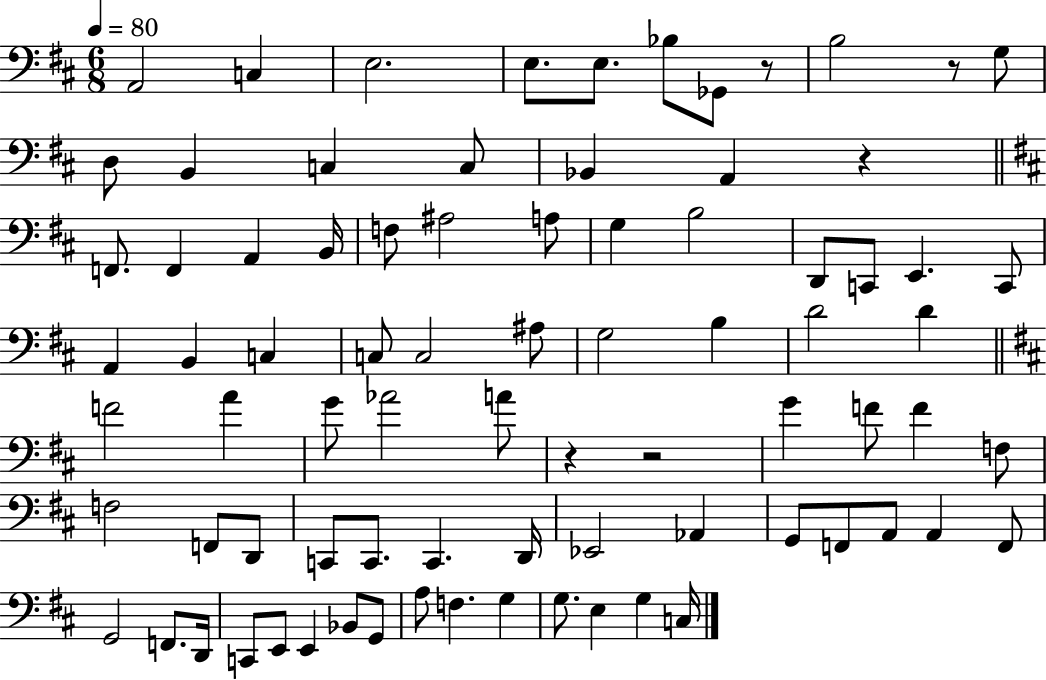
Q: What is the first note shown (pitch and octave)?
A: A2